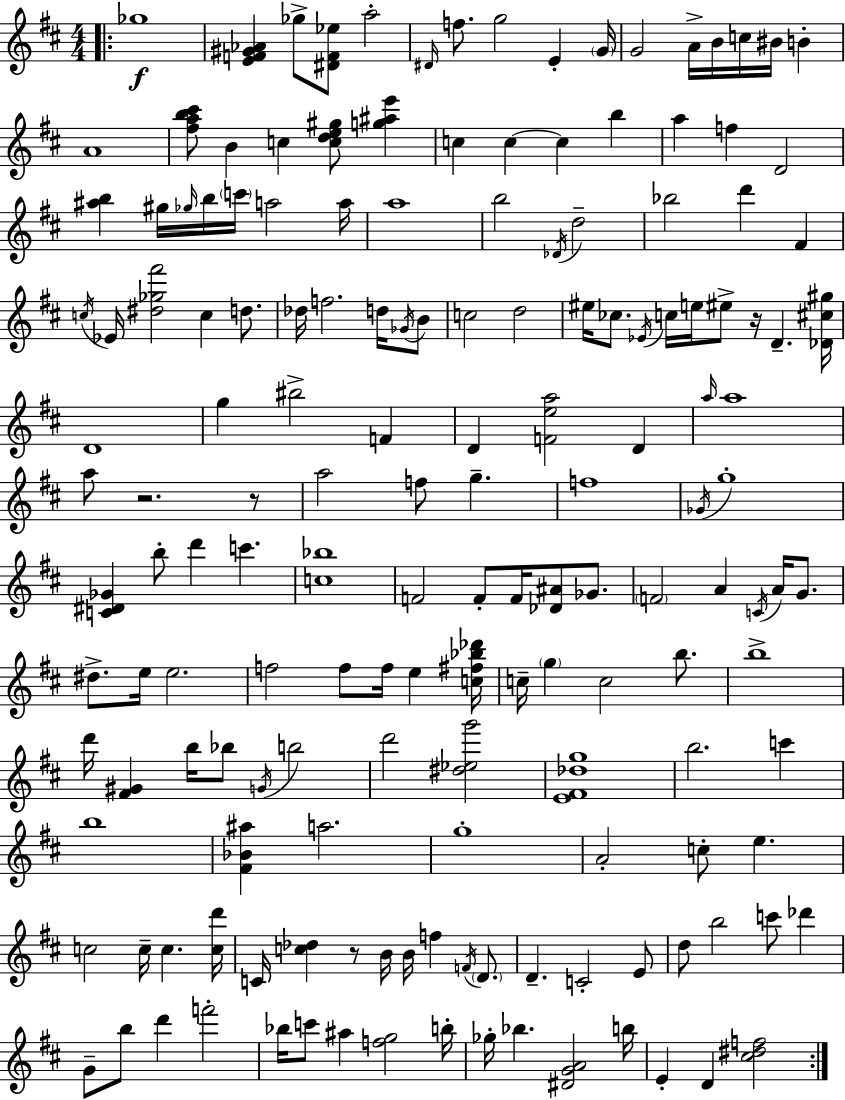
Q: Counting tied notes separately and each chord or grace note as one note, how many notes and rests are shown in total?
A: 163